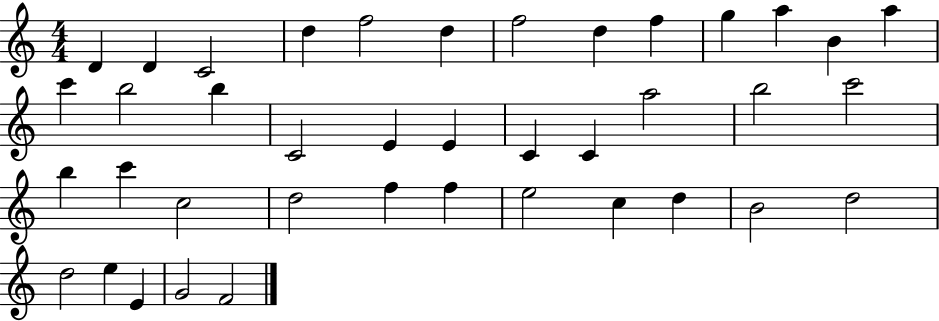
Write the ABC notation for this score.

X:1
T:
M:4/4
L:1/8
K:C
D2 D2 C4 | d2 f4 d2 | f4 d2 f2 | g2 a2 B2 a2 |
c'2 b4 b2 | C4 E2 E2 | C2 C2 a4 | b4 c'4 |
b2 c'2 c4 | d4 f2 f2 | e4 c2 d2 | B4 d4 |
d4 e2 E2 | G4 F4 |]